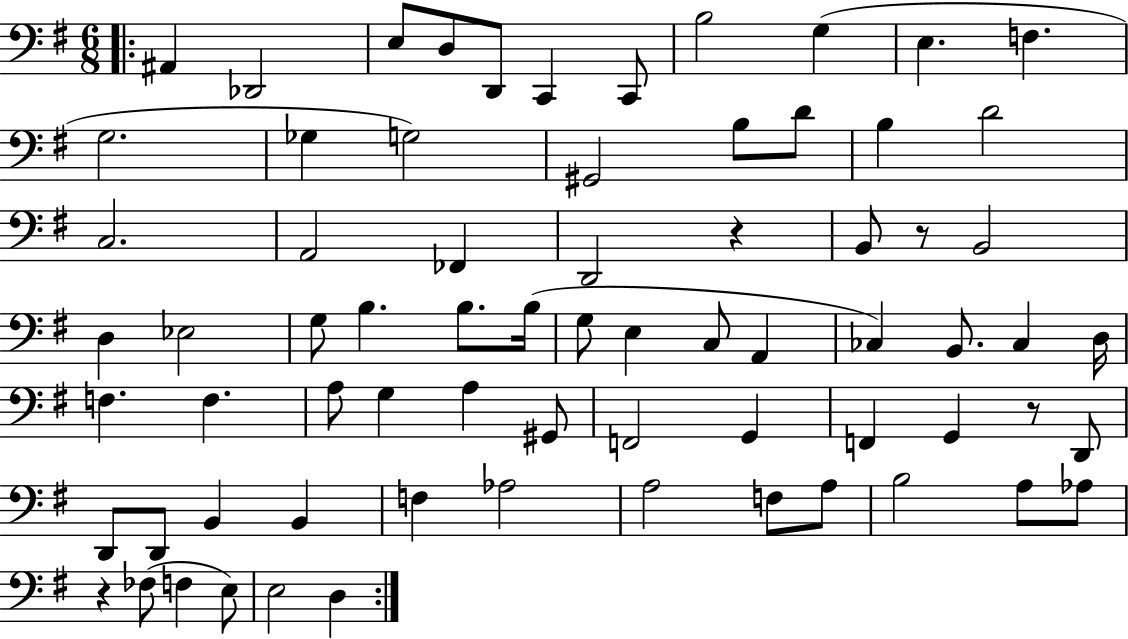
A#2/q Db2/h E3/e D3/e D2/e C2/q C2/e B3/h G3/q E3/q. F3/q. G3/h. Gb3/q G3/h G#2/h B3/e D4/e B3/q D4/h C3/h. A2/h Fb2/q D2/h R/q B2/e R/e B2/h D3/q Eb3/h G3/e B3/q. B3/e. B3/s G3/e E3/q C3/e A2/q Cb3/q B2/e. Cb3/q D3/s F3/q. F3/q. A3/e G3/q A3/q G#2/e F2/h G2/q F2/q G2/q R/e D2/e D2/e D2/e B2/q B2/q F3/q Ab3/h A3/h F3/e A3/e B3/h A3/e Ab3/e R/q Fb3/e F3/q E3/e E3/h D3/q